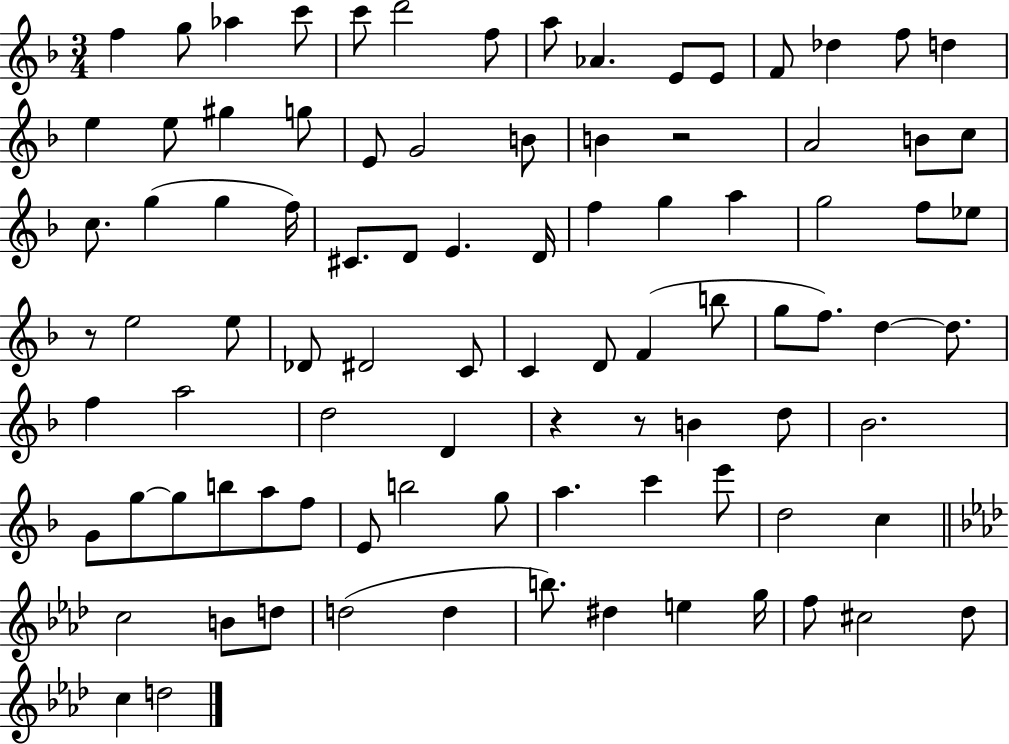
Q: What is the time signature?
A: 3/4